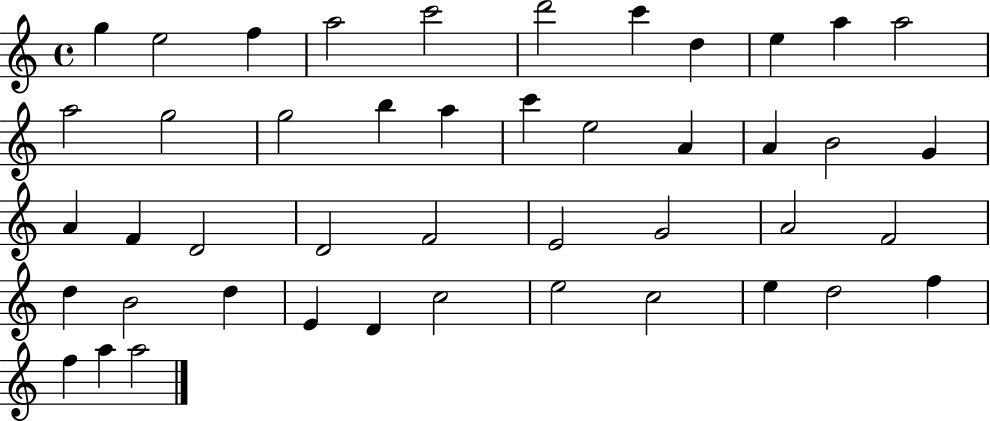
X:1
T:
M:C
L:1/8
K:C
g2 e4 f2 | a4 c'4 | d'4 c'2 d2 | e2 a2 a4 |
a4 g4 | g4 b2 a2 | c'2 e4 A2 | A2 B4 G2 |
A2 F2 D4 | D4 F4 | E4 G4 | A4 F4 |
d2 B4 d2 | E2 D2 c4 | e4 c4 | e2 d4 f2 |
f2 a2 a4 |]